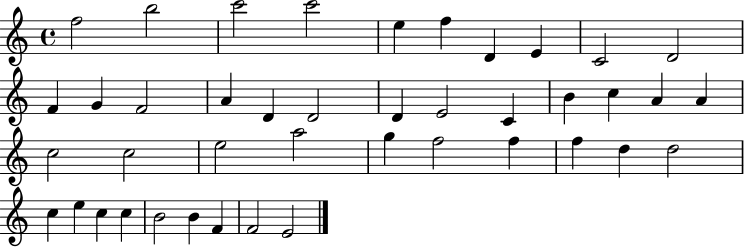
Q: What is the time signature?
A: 4/4